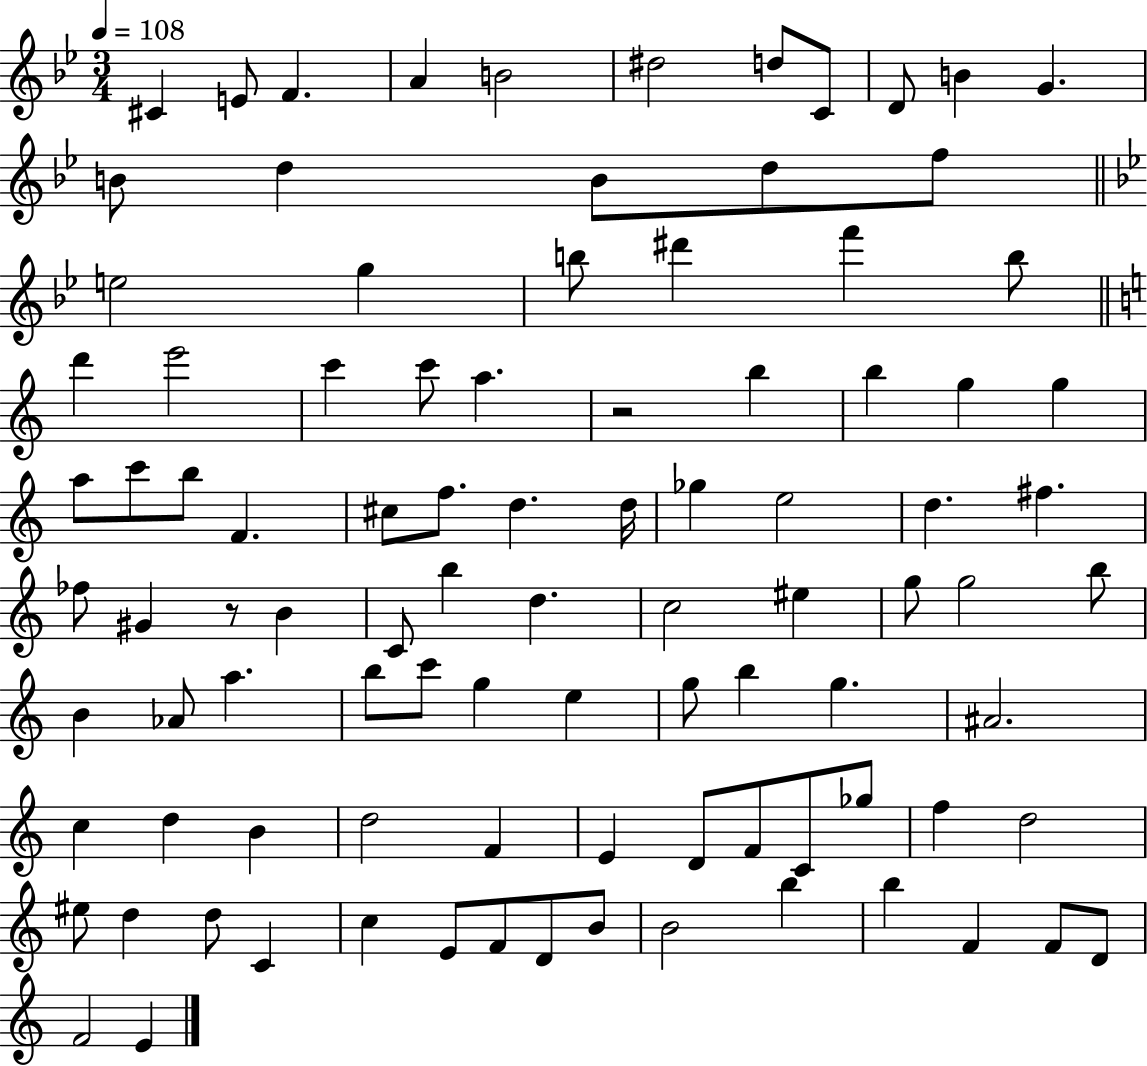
{
  \clef treble
  \numericTimeSignature
  \time 3/4
  \key bes \major
  \tempo 4 = 108
  cis'4 e'8 f'4. | a'4 b'2 | dis''2 d''8 c'8 | d'8 b'4 g'4. | \break b'8 d''4 b'8 d''8 f''8 | \bar "||" \break \key bes \major e''2 g''4 | b''8 dis'''4 f'''4 b''8 | \bar "||" \break \key c \major d'''4 e'''2 | c'''4 c'''8 a''4. | r2 b''4 | b''4 g''4 g''4 | \break a''8 c'''8 b''8 f'4. | cis''8 f''8. d''4. d''16 | ges''4 e''2 | d''4. fis''4. | \break fes''8 gis'4 r8 b'4 | c'8 b''4 d''4. | c''2 eis''4 | g''8 g''2 b''8 | \break b'4 aes'8 a''4. | b''8 c'''8 g''4 e''4 | g''8 b''4 g''4. | ais'2. | \break c''4 d''4 b'4 | d''2 f'4 | e'4 d'8 f'8 c'8 ges''8 | f''4 d''2 | \break eis''8 d''4 d''8 c'4 | c''4 e'8 f'8 d'8 b'8 | b'2 b''4 | b''4 f'4 f'8 d'8 | \break f'2 e'4 | \bar "|."
}